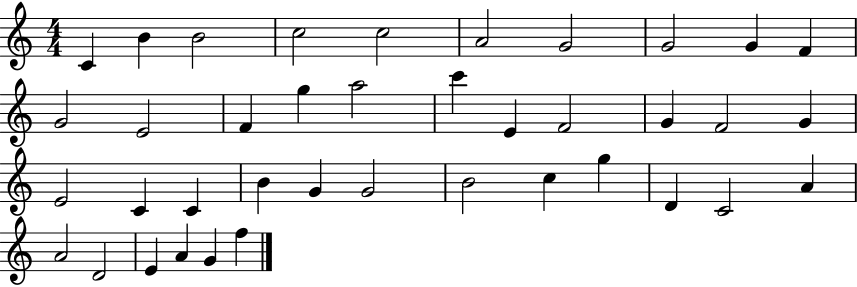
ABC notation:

X:1
T:
M:4/4
L:1/8
K:C
C2 B2 B4 | c4 c4 | A4 G4 | G4 G2 F2 |
G4 E4 | F2 g2 a4 | c'2 E2 F4 | G2 F4 G2 |
E4 C2 C2 | B2 G2 G4 | B4 c2 g2 | D2 C4 A2 |
A4 D4 | E2 A2 G2 f2 |]